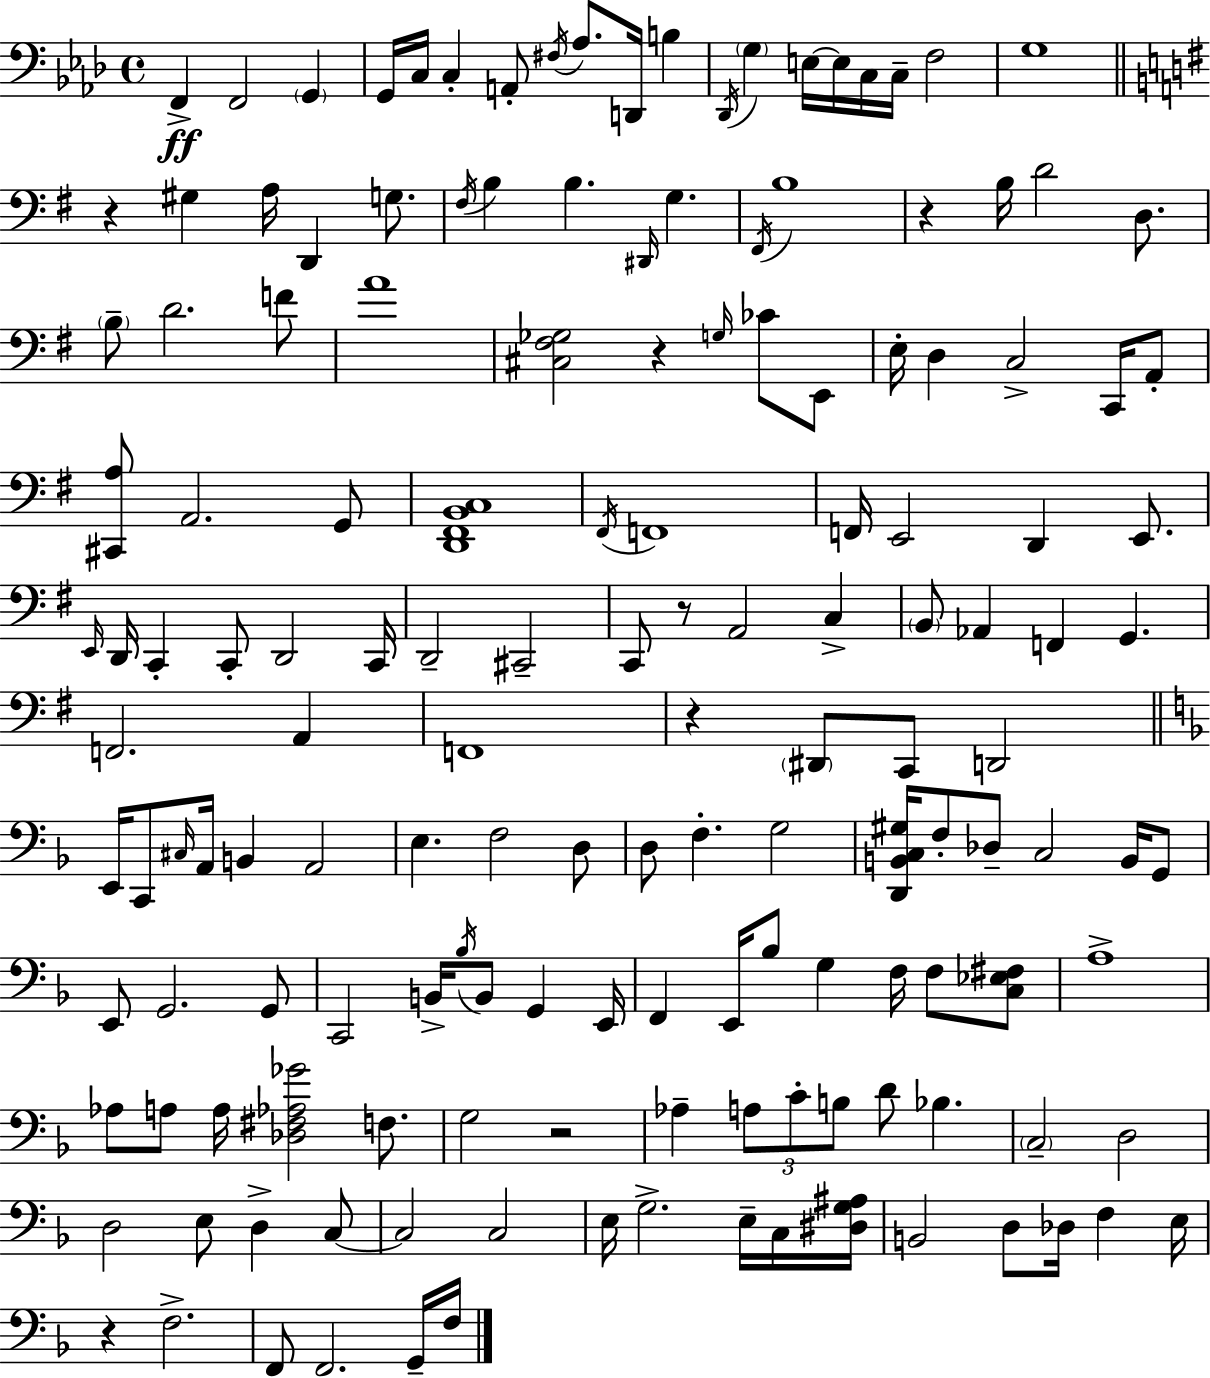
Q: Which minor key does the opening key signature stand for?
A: F minor